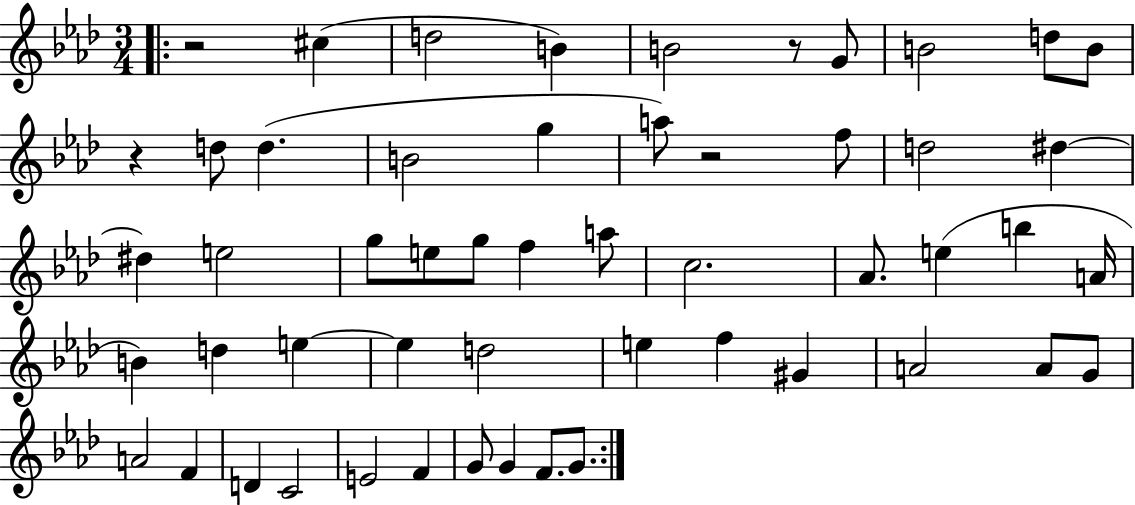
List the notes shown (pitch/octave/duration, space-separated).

R/h C#5/q D5/h B4/q B4/h R/e G4/e B4/h D5/e B4/e R/q D5/e D5/q. B4/h G5/q A5/e R/h F5/e D5/h D#5/q D#5/q E5/h G5/e E5/e G5/e F5/q A5/e C5/h. Ab4/e. E5/q B5/q A4/s B4/q D5/q E5/q E5/q D5/h E5/q F5/q G#4/q A4/h A4/e G4/e A4/h F4/q D4/q C4/h E4/h F4/q G4/e G4/q F4/e. G4/e.